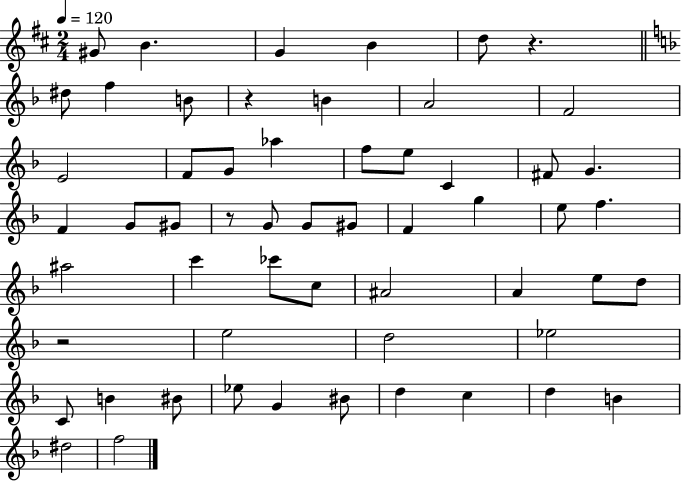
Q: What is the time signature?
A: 2/4